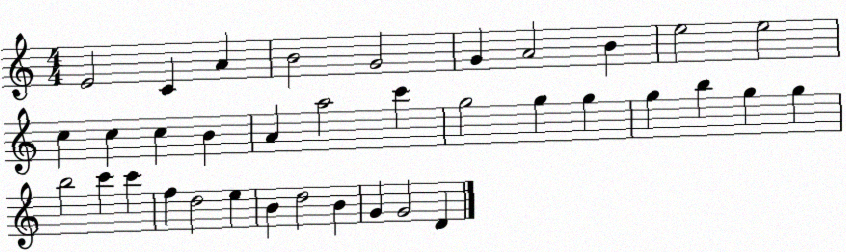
X:1
T:
M:4/4
L:1/8
K:C
E4 C2 A2 | B4 G4 | G2 A4 B2 | e4 e4 |
c2 c2 c2 B2 | A2 a4 c'2 | g4 g2 g2 | g2 b2 g2 g2 |
b4 c'2 c'2 | f2 d4 e2 | B2 d4 B2 | G2 G4 D2 |]